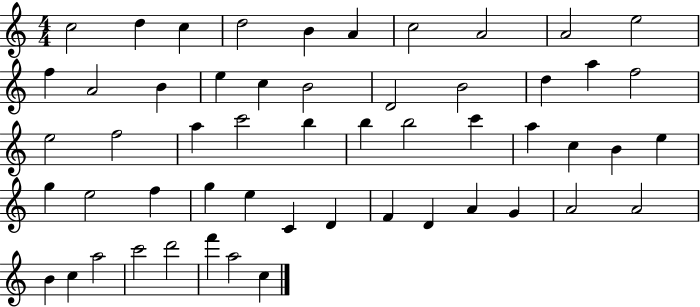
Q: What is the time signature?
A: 4/4